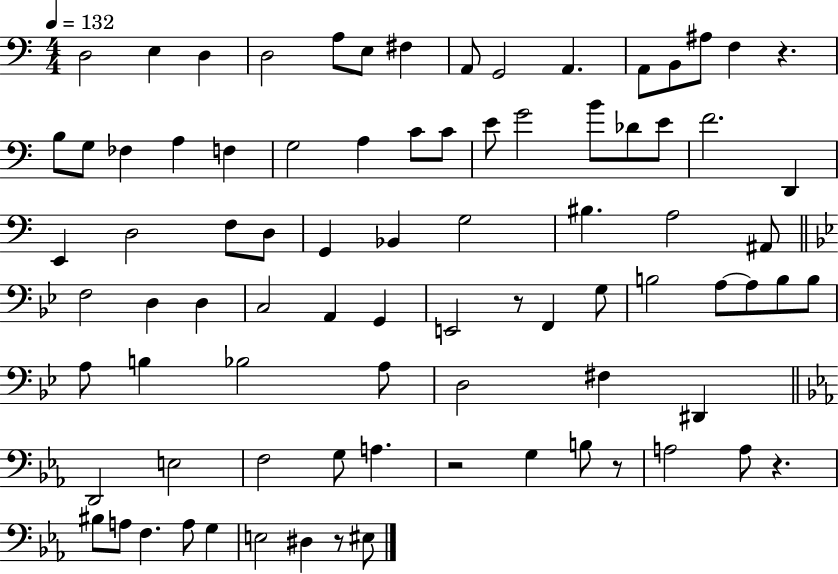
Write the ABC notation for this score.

X:1
T:
M:4/4
L:1/8
Q:1/4=132
K:C clef=bass
D,4 E,2 D,2 | D,4 A, E, ^F,2 | A,, G,,4 A,,3 | A,, B,, ^A, F,2 z3 |
B, G, _F,2 A,2 =F,2 | G,4 A,2 C C | E G4 B _D E | F6 D,,2 |
E,,2 D,4 F, D, | G,,2 _B,,2 G,4 | ^B,3 A,4 ^A,, ||
K:Bb clef=bass
F,4 D,2 D,2 | C,4 A,,2 G,,2 | =E,,4 z F,,2 G, | =B,4 A,- A, =B, =B, |
A, =B,2 _B,4 A, | D,4 ^F,2 ^D,,2 ||
K:Cm clef=bass
D,,4 =E,4 | F,4 G, =A,3 | z4 G,2 =B, z | =A,4 =A, z3 |
^B, =A, F,3 =A, G,2 | =E,4 ^D,2 z ^E, |]